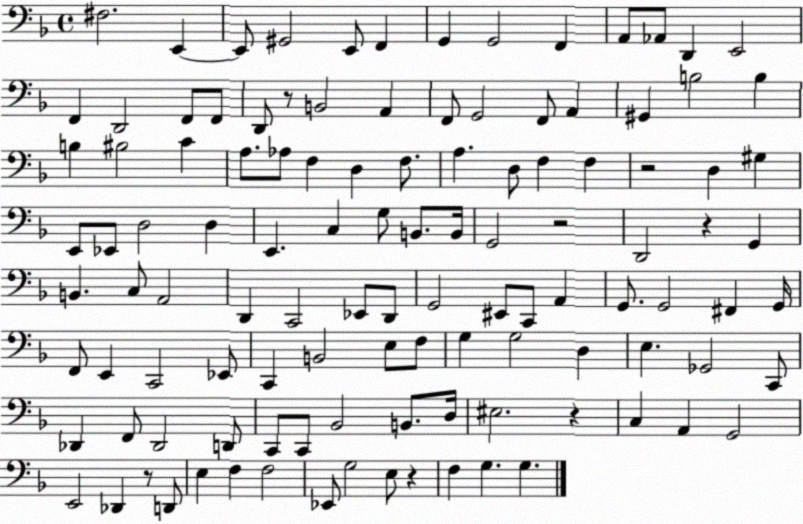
X:1
T:
M:C
L:1/8
K:F clef=bass
^F,6 E,,2- | E,, ^G,,4 E,, F,,2 | G,,2 G,,4 F,,2 | A,, _A,, D,,2 E,,4 |
F,,2 D,,4 F,, F,, | D,, z =B,,4 A,,2 | F,, G,,4 F,, A,,2 | ^G,,2 =B,4 =B,2 |
=B,2 ^B,4 C2 | A,3/2 _A, F,2 D,2 F,3/2 | A,3 D, F,2 F,2 | z4 D,2 ^G,2 |
E,, _E,, D,4 D,2 | E,,3 C,2 G, =B,,3/2 =B,,/2 | G,,4 z4 | D,,4 z2 G,,2 |
=B,,3 C, A,,4 | D,,2 C,,4 _E,, D,, | G,,4 ^E,, C,, A,,2 | G,,3/2 G,,4 ^F,,2 G,,/2 |
F,, E,,2 C,,4 _E,, | C,,2 =B,,4 E, F, | G,2 G,4 D,2 | E,3 _G,,4 C,, |
_D,,2 F,, _D,,4 =D,, | C,, C,, B,,4 =B,,3/2 D,/2 | ^E,6 z2 | C,2 A,,2 G,,4 |
E,,4 _D,,2 z =D,, | E,2 F,2 F,4 | _E,, G,4 =E, z2 | F,2 G,3 G,3 |]